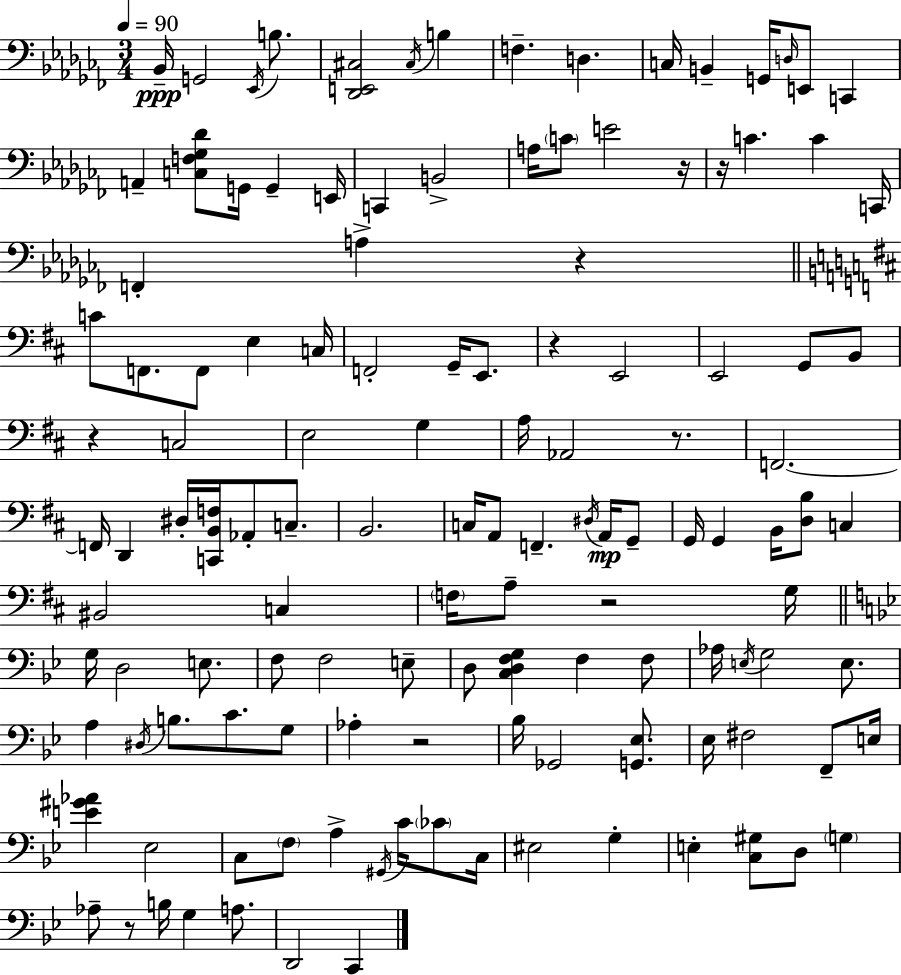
Bb2/s G2/h {Eb2/s} B3/e. [Db2,E2,C#3]/h {C#3/s} B3/q F3/q. D3/q. C3/s B2/q G2/s {D3/s} E2/e C2/q A2/q [C3,F3,Gb3,Db4]/e G2/s G2/q E2/s C2/q B2/h A3/s C4/e E4/h R/s R/s C4/q. C4/q C2/s F2/q A3/q R/q C4/e F2/e. F2/e E3/q C3/s F2/h G2/s E2/e. R/q E2/h E2/h G2/e B2/e R/q C3/h E3/h G3/q A3/s Ab2/h R/e. F2/h. F2/s D2/q D#3/s [C2,B2,F3]/s Ab2/e C3/e. B2/h. C3/s A2/e F2/q. {D#3/s} A2/s G2/e G2/s G2/q B2/s [D3,B3]/e C3/q B#2/h C3/q F3/s A3/e R/h G3/s G3/s D3/h E3/e. F3/e F3/h E3/e D3/e [C3,D3,F3,G3]/q F3/q F3/e Ab3/s {E3/s} G3/h E3/e. A3/q {D#3/s} B3/e. C4/e. G3/e Ab3/q R/h Bb3/s Gb2/h [G2,Eb3]/e. Eb3/s F#3/h F2/e E3/s [E4,G#4,Ab4]/q Eb3/h C3/e F3/e A3/q {G#2/s} C4/s Cb4/e C3/s E#3/h G3/q E3/q [C3,G#3]/e D3/e G3/q Ab3/e R/e B3/s G3/q A3/e. D2/h C2/q